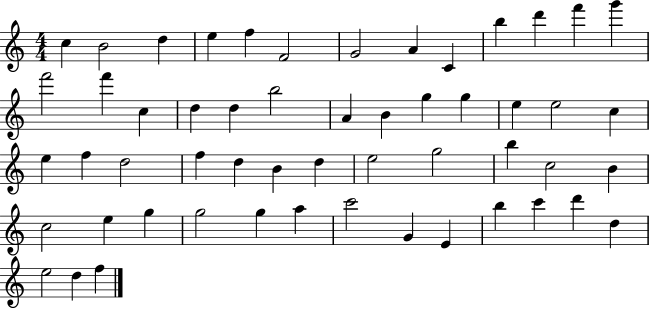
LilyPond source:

{
  \clef treble
  \numericTimeSignature
  \time 4/4
  \key c \major
  c''4 b'2 d''4 | e''4 f''4 f'2 | g'2 a'4 c'4 | b''4 d'''4 f'''4 g'''4 | \break f'''2 f'''4 c''4 | d''4 d''4 b''2 | a'4 b'4 g''4 g''4 | e''4 e''2 c''4 | \break e''4 f''4 d''2 | f''4 d''4 b'4 d''4 | e''2 g''2 | b''4 c''2 b'4 | \break c''2 e''4 g''4 | g''2 g''4 a''4 | c'''2 g'4 e'4 | b''4 c'''4 d'''4 d''4 | \break e''2 d''4 f''4 | \bar "|."
}